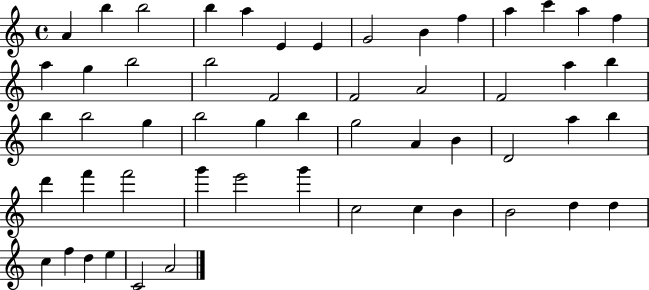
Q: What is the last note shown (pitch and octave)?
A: A4